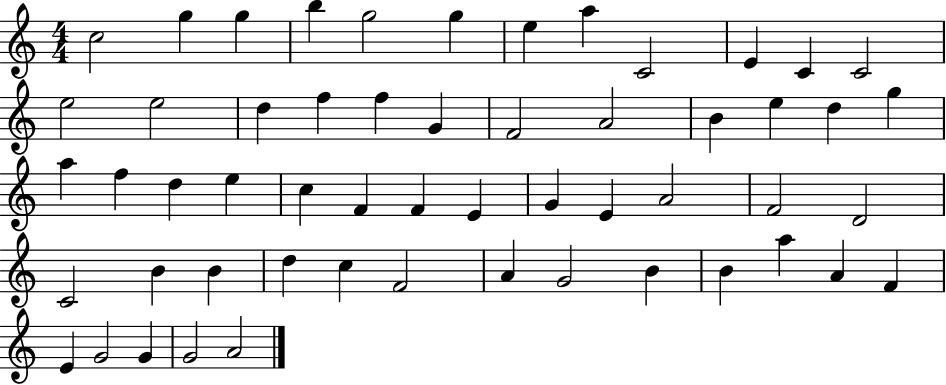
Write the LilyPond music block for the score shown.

{
  \clef treble
  \numericTimeSignature
  \time 4/4
  \key c \major
  c''2 g''4 g''4 | b''4 g''2 g''4 | e''4 a''4 c'2 | e'4 c'4 c'2 | \break e''2 e''2 | d''4 f''4 f''4 g'4 | f'2 a'2 | b'4 e''4 d''4 g''4 | \break a''4 f''4 d''4 e''4 | c''4 f'4 f'4 e'4 | g'4 e'4 a'2 | f'2 d'2 | \break c'2 b'4 b'4 | d''4 c''4 f'2 | a'4 g'2 b'4 | b'4 a''4 a'4 f'4 | \break e'4 g'2 g'4 | g'2 a'2 | \bar "|."
}